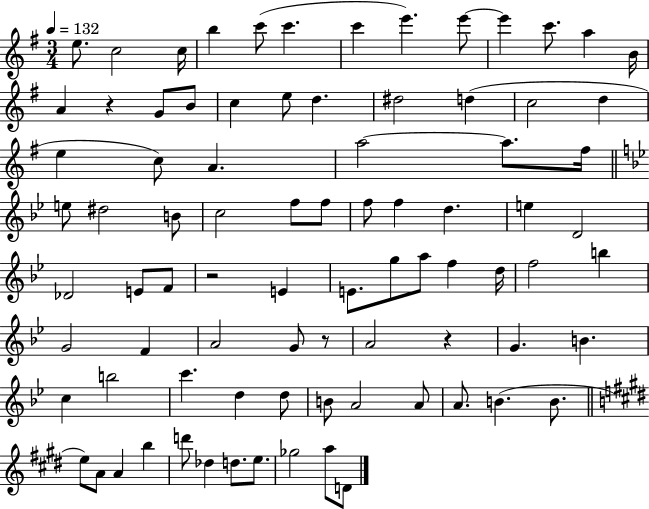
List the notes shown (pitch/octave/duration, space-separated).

E5/e. C5/h C5/s B5/q C6/e C6/q. C6/q E6/q. E6/e E6/q C6/e. A5/q B4/s A4/q R/q G4/e B4/e C5/q E5/e D5/q. D#5/h D5/q C5/h D5/q E5/q C5/e A4/q. A5/h A5/e. F#5/s E5/e D#5/h B4/e C5/h F5/e F5/e F5/e F5/q D5/q. E5/q D4/h Db4/h E4/e F4/e R/h E4/q E4/e. G5/e A5/e F5/q D5/s F5/h B5/q G4/h F4/q A4/h G4/e R/e A4/h R/q G4/q. B4/q. C5/q B5/h C6/q. D5/q D5/e B4/e A4/h A4/e A4/e. B4/q. B4/e. E5/e A4/e A4/q B5/q D6/e Db5/q D5/e. E5/e. Gb5/h A5/e D4/e